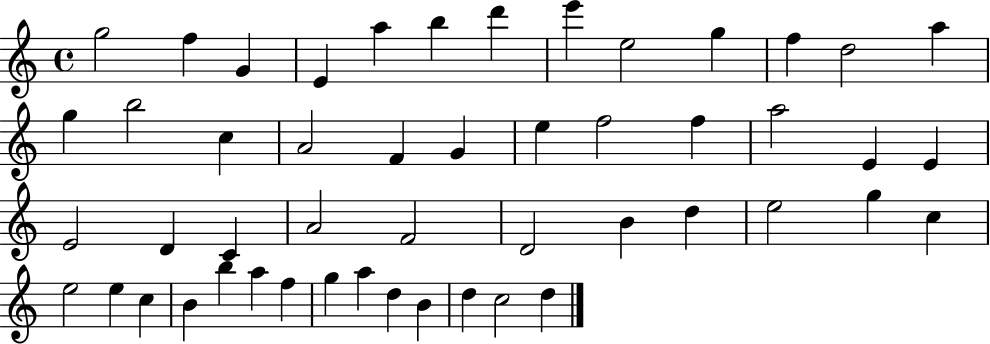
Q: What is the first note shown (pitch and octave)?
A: G5